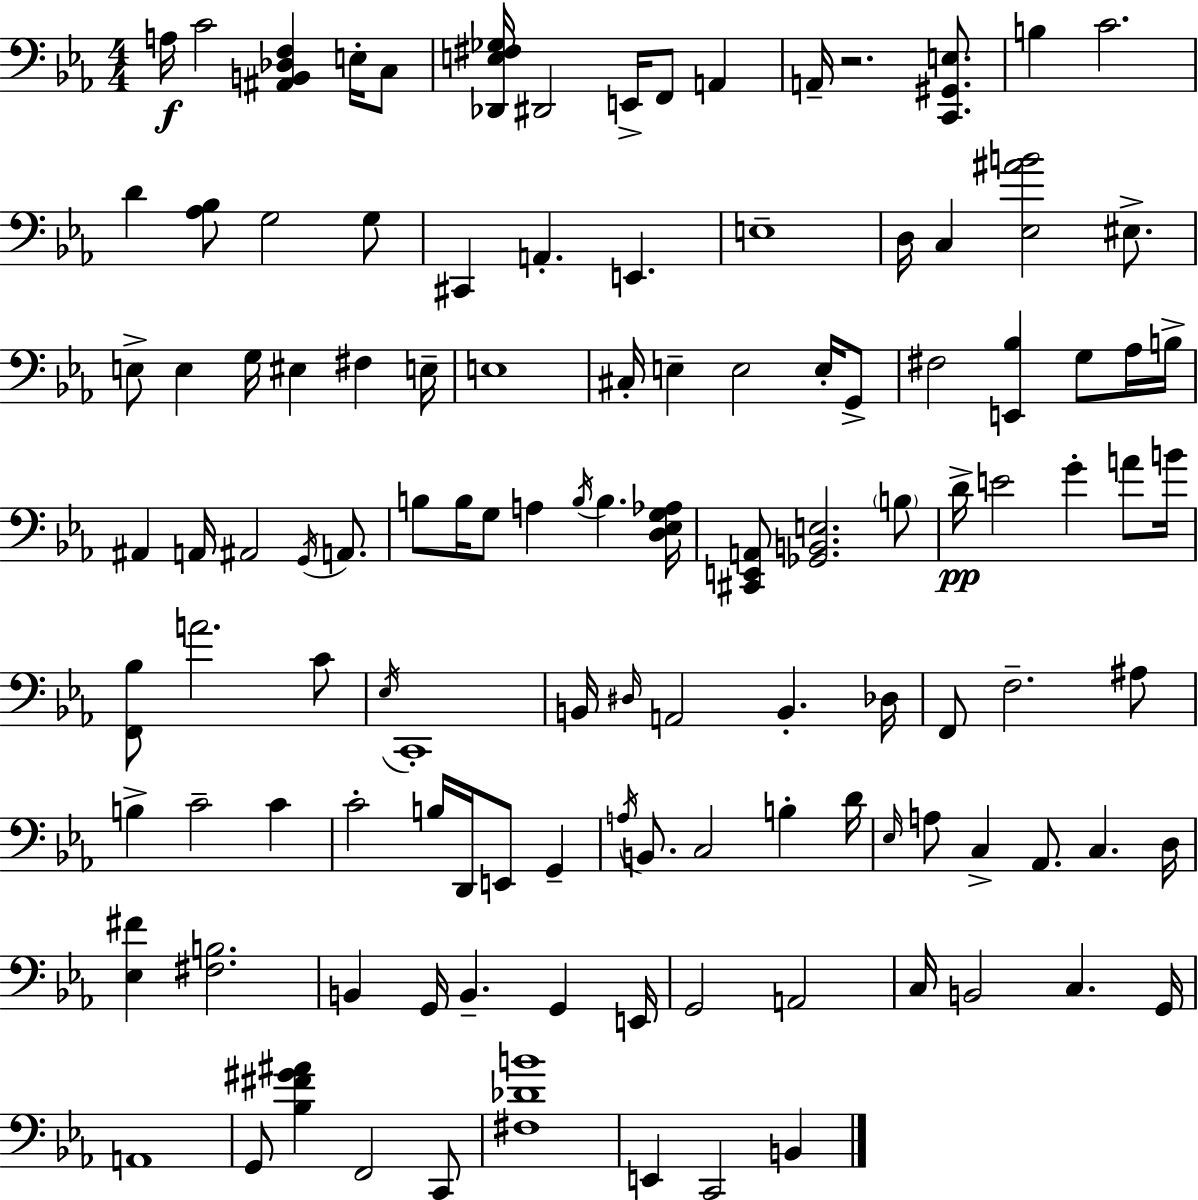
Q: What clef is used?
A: bass